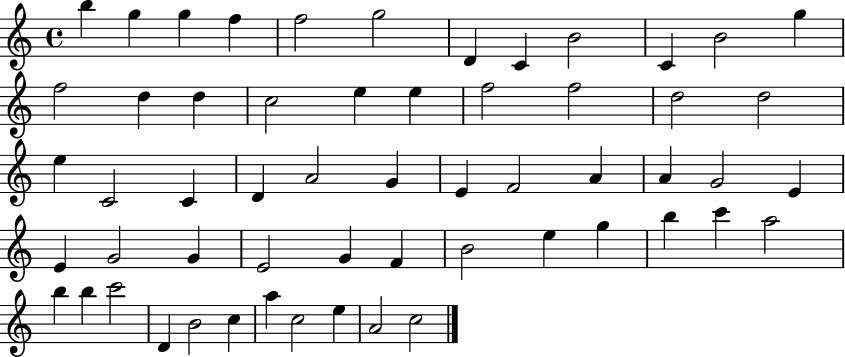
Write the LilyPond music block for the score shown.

{
  \clef treble
  \time 4/4
  \defaultTimeSignature
  \key c \major
  b''4 g''4 g''4 f''4 | f''2 g''2 | d'4 c'4 b'2 | c'4 b'2 g''4 | \break f''2 d''4 d''4 | c''2 e''4 e''4 | f''2 f''2 | d''2 d''2 | \break e''4 c'2 c'4 | d'4 a'2 g'4 | e'4 f'2 a'4 | a'4 g'2 e'4 | \break e'4 g'2 g'4 | e'2 g'4 f'4 | b'2 e''4 g''4 | b''4 c'''4 a''2 | \break b''4 b''4 c'''2 | d'4 b'2 c''4 | a''4 c''2 e''4 | a'2 c''2 | \break \bar "|."
}